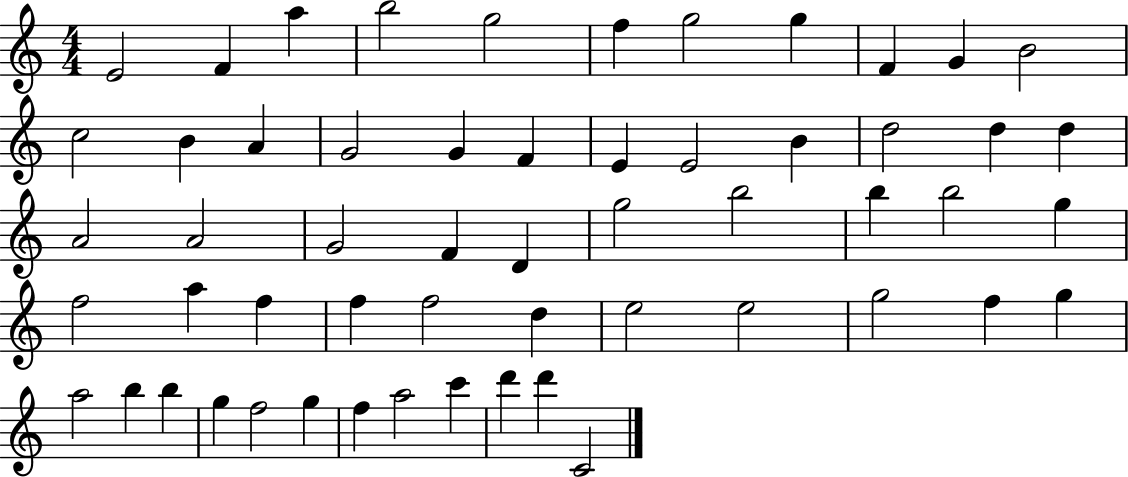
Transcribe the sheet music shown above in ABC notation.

X:1
T:
M:4/4
L:1/8
K:C
E4 F2 a2 | b4 g4 | f2 g4 g2 | F2 G2 B4 |
c4 B2 A2 | G4 G2 F2 | E2 E4 B2 | d4 d2 d2 |
A4 A4 | G4 F2 D2 | g4 b4 | b2 b4 g2 |
f4 a2 f2 | f2 f4 d2 | e4 e4 | g4 f2 g2 |
a4 b2 b2 | g2 f4 g2 | f2 a4 c'2 | d'2 d'2 C4 |]